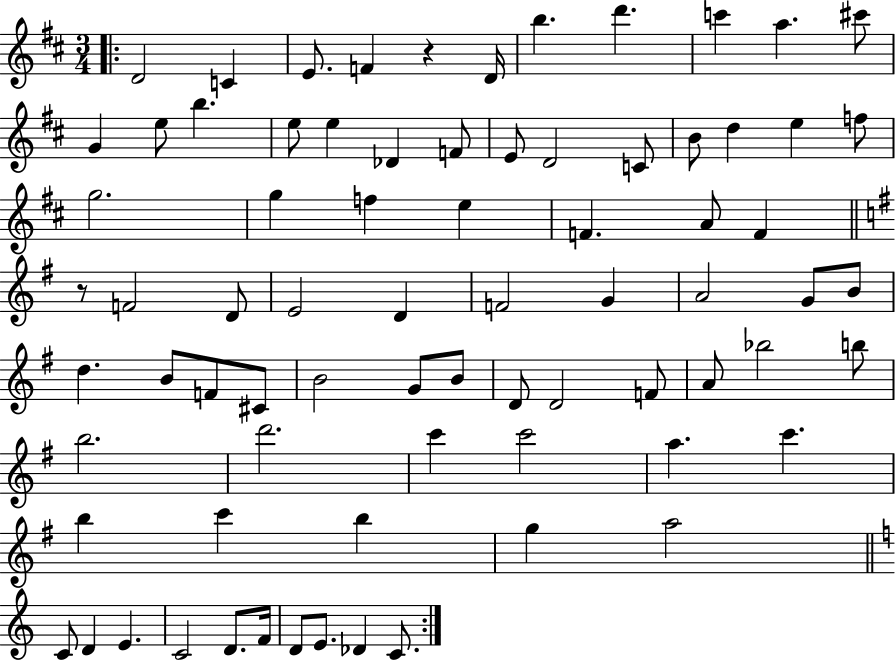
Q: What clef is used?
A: treble